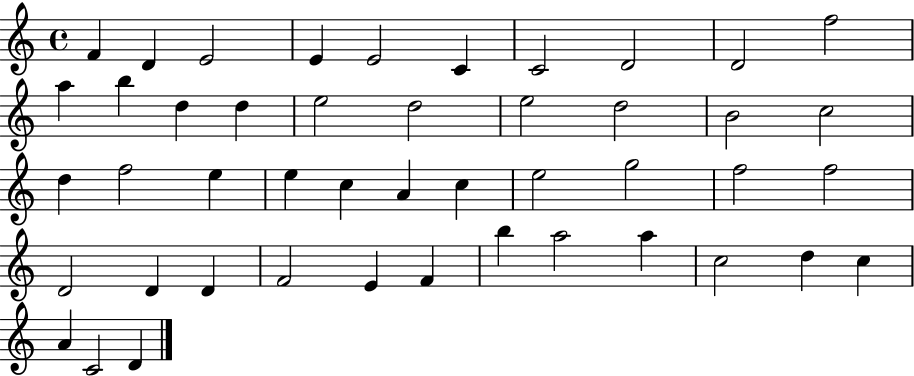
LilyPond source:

{
  \clef treble
  \time 4/4
  \defaultTimeSignature
  \key c \major
  f'4 d'4 e'2 | e'4 e'2 c'4 | c'2 d'2 | d'2 f''2 | \break a''4 b''4 d''4 d''4 | e''2 d''2 | e''2 d''2 | b'2 c''2 | \break d''4 f''2 e''4 | e''4 c''4 a'4 c''4 | e''2 g''2 | f''2 f''2 | \break d'2 d'4 d'4 | f'2 e'4 f'4 | b''4 a''2 a''4 | c''2 d''4 c''4 | \break a'4 c'2 d'4 | \bar "|."
}